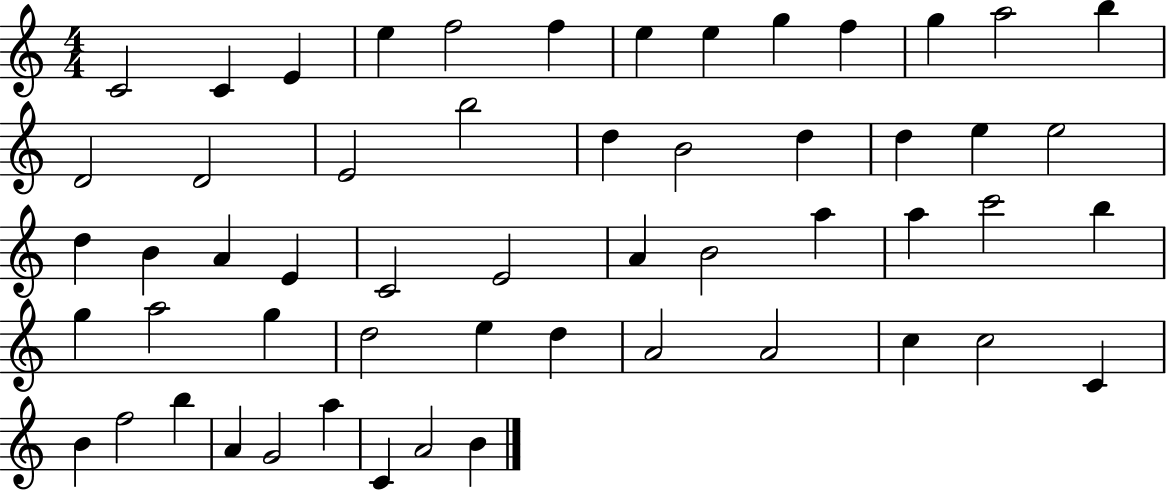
C4/h C4/q E4/q E5/q F5/h F5/q E5/q E5/q G5/q F5/q G5/q A5/h B5/q D4/h D4/h E4/h B5/h D5/q B4/h D5/q D5/q E5/q E5/h D5/q B4/q A4/q E4/q C4/h E4/h A4/q B4/h A5/q A5/q C6/h B5/q G5/q A5/h G5/q D5/h E5/q D5/q A4/h A4/h C5/q C5/h C4/q B4/q F5/h B5/q A4/q G4/h A5/q C4/q A4/h B4/q